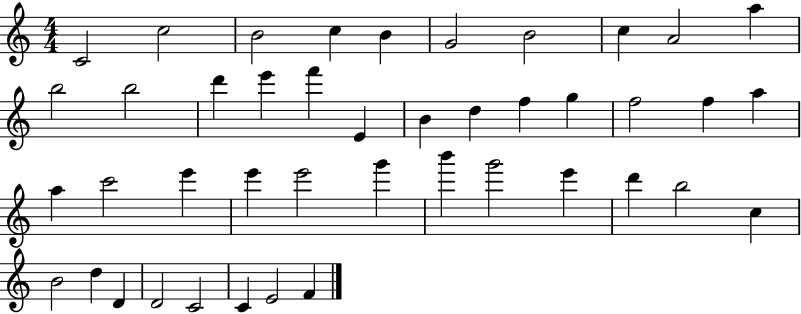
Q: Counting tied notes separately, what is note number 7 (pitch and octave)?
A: B4